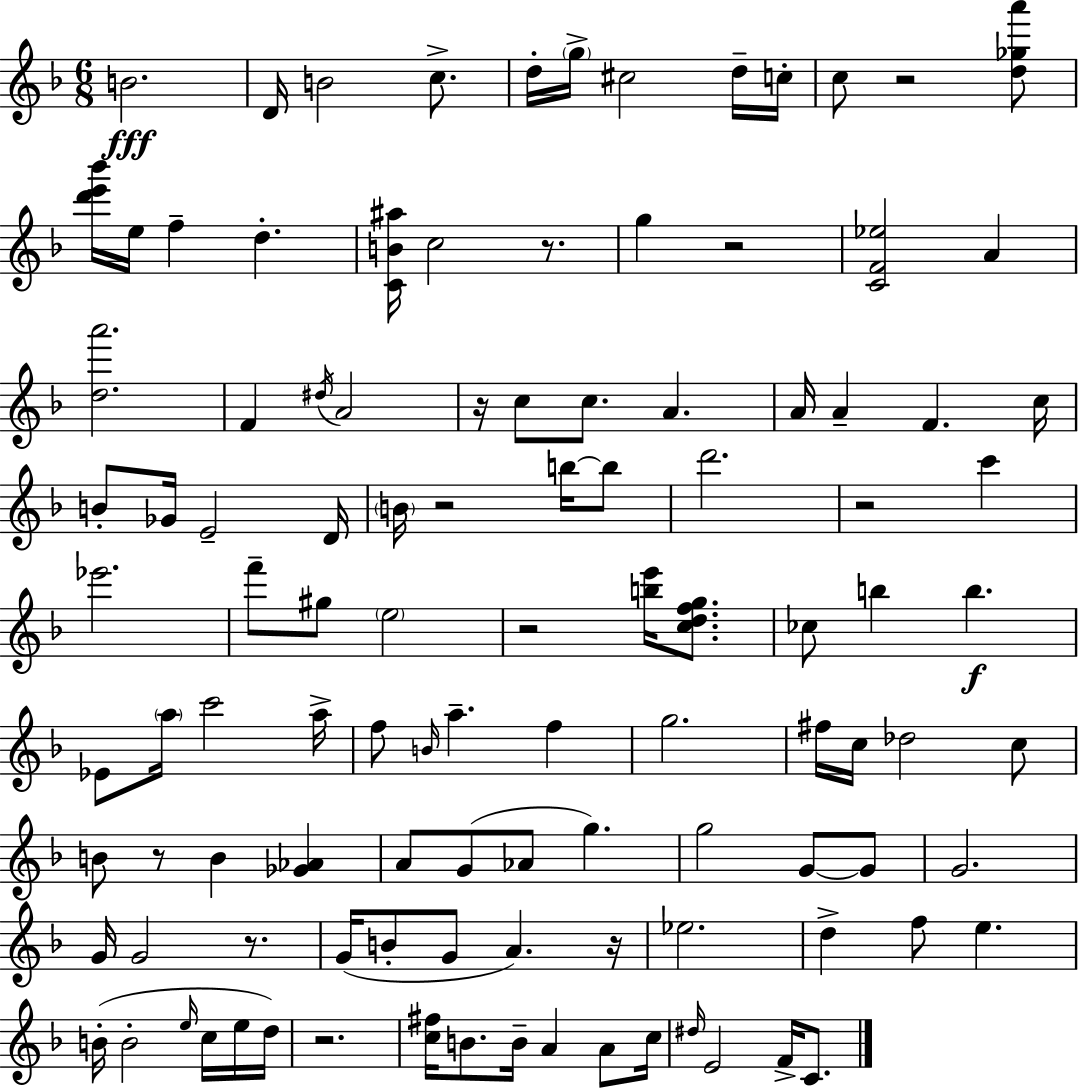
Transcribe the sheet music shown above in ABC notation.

X:1
T:
M:6/8
L:1/8
K:F
!fff!=B6 | D/2 =B4 !accent!c3/2 | .d/2 !accent!g/2 ^c4 !tenuto!d/2 .=c/2 | c z4 [d_ga'] |
[d'e'b']/2 e/2 !tenuto!f2 .d3 | [C=B^a]/2 c4 z3/2 | g2 z4 | [CF_e]4 A2 |
[da']6 | F2 {/^d/2} A4 | z/2 c c3/2 A3 | A/2 !tenuto!A2 F3 c/2 |
.=B _G/2 !tenuto!E4 D/2 | =B/2 z4 =b/2- =b | d'6 | z4 c'2 |
_e'6 | !tenuto!f' ^g e4 | z4 [=be']/2 [cdfg]3/2 | _c =b2 !f!=b3 |
_E a/2 c'4 !accent!a/2 | f {=B/2} !tenuto!a3 f2 | g6 | ^f/2 c/2 _d4 c |
=B z =B2 [_G_A]2 | A (G _A g3) | g4 G- G | G6 |
G/2 G4 z3/2 | (G/2 .=B G A3) z/2 | _e6 | !accent!d2 f e3 |
(.=B/2 .=B4 {e/2} c/2 e/2 d/2) | z6 | [c^f]/2 =B3/2 !tenuto!=B/2 A2 A c/2 | {^d/2} E4 !accent!F/2 C3/2 |]